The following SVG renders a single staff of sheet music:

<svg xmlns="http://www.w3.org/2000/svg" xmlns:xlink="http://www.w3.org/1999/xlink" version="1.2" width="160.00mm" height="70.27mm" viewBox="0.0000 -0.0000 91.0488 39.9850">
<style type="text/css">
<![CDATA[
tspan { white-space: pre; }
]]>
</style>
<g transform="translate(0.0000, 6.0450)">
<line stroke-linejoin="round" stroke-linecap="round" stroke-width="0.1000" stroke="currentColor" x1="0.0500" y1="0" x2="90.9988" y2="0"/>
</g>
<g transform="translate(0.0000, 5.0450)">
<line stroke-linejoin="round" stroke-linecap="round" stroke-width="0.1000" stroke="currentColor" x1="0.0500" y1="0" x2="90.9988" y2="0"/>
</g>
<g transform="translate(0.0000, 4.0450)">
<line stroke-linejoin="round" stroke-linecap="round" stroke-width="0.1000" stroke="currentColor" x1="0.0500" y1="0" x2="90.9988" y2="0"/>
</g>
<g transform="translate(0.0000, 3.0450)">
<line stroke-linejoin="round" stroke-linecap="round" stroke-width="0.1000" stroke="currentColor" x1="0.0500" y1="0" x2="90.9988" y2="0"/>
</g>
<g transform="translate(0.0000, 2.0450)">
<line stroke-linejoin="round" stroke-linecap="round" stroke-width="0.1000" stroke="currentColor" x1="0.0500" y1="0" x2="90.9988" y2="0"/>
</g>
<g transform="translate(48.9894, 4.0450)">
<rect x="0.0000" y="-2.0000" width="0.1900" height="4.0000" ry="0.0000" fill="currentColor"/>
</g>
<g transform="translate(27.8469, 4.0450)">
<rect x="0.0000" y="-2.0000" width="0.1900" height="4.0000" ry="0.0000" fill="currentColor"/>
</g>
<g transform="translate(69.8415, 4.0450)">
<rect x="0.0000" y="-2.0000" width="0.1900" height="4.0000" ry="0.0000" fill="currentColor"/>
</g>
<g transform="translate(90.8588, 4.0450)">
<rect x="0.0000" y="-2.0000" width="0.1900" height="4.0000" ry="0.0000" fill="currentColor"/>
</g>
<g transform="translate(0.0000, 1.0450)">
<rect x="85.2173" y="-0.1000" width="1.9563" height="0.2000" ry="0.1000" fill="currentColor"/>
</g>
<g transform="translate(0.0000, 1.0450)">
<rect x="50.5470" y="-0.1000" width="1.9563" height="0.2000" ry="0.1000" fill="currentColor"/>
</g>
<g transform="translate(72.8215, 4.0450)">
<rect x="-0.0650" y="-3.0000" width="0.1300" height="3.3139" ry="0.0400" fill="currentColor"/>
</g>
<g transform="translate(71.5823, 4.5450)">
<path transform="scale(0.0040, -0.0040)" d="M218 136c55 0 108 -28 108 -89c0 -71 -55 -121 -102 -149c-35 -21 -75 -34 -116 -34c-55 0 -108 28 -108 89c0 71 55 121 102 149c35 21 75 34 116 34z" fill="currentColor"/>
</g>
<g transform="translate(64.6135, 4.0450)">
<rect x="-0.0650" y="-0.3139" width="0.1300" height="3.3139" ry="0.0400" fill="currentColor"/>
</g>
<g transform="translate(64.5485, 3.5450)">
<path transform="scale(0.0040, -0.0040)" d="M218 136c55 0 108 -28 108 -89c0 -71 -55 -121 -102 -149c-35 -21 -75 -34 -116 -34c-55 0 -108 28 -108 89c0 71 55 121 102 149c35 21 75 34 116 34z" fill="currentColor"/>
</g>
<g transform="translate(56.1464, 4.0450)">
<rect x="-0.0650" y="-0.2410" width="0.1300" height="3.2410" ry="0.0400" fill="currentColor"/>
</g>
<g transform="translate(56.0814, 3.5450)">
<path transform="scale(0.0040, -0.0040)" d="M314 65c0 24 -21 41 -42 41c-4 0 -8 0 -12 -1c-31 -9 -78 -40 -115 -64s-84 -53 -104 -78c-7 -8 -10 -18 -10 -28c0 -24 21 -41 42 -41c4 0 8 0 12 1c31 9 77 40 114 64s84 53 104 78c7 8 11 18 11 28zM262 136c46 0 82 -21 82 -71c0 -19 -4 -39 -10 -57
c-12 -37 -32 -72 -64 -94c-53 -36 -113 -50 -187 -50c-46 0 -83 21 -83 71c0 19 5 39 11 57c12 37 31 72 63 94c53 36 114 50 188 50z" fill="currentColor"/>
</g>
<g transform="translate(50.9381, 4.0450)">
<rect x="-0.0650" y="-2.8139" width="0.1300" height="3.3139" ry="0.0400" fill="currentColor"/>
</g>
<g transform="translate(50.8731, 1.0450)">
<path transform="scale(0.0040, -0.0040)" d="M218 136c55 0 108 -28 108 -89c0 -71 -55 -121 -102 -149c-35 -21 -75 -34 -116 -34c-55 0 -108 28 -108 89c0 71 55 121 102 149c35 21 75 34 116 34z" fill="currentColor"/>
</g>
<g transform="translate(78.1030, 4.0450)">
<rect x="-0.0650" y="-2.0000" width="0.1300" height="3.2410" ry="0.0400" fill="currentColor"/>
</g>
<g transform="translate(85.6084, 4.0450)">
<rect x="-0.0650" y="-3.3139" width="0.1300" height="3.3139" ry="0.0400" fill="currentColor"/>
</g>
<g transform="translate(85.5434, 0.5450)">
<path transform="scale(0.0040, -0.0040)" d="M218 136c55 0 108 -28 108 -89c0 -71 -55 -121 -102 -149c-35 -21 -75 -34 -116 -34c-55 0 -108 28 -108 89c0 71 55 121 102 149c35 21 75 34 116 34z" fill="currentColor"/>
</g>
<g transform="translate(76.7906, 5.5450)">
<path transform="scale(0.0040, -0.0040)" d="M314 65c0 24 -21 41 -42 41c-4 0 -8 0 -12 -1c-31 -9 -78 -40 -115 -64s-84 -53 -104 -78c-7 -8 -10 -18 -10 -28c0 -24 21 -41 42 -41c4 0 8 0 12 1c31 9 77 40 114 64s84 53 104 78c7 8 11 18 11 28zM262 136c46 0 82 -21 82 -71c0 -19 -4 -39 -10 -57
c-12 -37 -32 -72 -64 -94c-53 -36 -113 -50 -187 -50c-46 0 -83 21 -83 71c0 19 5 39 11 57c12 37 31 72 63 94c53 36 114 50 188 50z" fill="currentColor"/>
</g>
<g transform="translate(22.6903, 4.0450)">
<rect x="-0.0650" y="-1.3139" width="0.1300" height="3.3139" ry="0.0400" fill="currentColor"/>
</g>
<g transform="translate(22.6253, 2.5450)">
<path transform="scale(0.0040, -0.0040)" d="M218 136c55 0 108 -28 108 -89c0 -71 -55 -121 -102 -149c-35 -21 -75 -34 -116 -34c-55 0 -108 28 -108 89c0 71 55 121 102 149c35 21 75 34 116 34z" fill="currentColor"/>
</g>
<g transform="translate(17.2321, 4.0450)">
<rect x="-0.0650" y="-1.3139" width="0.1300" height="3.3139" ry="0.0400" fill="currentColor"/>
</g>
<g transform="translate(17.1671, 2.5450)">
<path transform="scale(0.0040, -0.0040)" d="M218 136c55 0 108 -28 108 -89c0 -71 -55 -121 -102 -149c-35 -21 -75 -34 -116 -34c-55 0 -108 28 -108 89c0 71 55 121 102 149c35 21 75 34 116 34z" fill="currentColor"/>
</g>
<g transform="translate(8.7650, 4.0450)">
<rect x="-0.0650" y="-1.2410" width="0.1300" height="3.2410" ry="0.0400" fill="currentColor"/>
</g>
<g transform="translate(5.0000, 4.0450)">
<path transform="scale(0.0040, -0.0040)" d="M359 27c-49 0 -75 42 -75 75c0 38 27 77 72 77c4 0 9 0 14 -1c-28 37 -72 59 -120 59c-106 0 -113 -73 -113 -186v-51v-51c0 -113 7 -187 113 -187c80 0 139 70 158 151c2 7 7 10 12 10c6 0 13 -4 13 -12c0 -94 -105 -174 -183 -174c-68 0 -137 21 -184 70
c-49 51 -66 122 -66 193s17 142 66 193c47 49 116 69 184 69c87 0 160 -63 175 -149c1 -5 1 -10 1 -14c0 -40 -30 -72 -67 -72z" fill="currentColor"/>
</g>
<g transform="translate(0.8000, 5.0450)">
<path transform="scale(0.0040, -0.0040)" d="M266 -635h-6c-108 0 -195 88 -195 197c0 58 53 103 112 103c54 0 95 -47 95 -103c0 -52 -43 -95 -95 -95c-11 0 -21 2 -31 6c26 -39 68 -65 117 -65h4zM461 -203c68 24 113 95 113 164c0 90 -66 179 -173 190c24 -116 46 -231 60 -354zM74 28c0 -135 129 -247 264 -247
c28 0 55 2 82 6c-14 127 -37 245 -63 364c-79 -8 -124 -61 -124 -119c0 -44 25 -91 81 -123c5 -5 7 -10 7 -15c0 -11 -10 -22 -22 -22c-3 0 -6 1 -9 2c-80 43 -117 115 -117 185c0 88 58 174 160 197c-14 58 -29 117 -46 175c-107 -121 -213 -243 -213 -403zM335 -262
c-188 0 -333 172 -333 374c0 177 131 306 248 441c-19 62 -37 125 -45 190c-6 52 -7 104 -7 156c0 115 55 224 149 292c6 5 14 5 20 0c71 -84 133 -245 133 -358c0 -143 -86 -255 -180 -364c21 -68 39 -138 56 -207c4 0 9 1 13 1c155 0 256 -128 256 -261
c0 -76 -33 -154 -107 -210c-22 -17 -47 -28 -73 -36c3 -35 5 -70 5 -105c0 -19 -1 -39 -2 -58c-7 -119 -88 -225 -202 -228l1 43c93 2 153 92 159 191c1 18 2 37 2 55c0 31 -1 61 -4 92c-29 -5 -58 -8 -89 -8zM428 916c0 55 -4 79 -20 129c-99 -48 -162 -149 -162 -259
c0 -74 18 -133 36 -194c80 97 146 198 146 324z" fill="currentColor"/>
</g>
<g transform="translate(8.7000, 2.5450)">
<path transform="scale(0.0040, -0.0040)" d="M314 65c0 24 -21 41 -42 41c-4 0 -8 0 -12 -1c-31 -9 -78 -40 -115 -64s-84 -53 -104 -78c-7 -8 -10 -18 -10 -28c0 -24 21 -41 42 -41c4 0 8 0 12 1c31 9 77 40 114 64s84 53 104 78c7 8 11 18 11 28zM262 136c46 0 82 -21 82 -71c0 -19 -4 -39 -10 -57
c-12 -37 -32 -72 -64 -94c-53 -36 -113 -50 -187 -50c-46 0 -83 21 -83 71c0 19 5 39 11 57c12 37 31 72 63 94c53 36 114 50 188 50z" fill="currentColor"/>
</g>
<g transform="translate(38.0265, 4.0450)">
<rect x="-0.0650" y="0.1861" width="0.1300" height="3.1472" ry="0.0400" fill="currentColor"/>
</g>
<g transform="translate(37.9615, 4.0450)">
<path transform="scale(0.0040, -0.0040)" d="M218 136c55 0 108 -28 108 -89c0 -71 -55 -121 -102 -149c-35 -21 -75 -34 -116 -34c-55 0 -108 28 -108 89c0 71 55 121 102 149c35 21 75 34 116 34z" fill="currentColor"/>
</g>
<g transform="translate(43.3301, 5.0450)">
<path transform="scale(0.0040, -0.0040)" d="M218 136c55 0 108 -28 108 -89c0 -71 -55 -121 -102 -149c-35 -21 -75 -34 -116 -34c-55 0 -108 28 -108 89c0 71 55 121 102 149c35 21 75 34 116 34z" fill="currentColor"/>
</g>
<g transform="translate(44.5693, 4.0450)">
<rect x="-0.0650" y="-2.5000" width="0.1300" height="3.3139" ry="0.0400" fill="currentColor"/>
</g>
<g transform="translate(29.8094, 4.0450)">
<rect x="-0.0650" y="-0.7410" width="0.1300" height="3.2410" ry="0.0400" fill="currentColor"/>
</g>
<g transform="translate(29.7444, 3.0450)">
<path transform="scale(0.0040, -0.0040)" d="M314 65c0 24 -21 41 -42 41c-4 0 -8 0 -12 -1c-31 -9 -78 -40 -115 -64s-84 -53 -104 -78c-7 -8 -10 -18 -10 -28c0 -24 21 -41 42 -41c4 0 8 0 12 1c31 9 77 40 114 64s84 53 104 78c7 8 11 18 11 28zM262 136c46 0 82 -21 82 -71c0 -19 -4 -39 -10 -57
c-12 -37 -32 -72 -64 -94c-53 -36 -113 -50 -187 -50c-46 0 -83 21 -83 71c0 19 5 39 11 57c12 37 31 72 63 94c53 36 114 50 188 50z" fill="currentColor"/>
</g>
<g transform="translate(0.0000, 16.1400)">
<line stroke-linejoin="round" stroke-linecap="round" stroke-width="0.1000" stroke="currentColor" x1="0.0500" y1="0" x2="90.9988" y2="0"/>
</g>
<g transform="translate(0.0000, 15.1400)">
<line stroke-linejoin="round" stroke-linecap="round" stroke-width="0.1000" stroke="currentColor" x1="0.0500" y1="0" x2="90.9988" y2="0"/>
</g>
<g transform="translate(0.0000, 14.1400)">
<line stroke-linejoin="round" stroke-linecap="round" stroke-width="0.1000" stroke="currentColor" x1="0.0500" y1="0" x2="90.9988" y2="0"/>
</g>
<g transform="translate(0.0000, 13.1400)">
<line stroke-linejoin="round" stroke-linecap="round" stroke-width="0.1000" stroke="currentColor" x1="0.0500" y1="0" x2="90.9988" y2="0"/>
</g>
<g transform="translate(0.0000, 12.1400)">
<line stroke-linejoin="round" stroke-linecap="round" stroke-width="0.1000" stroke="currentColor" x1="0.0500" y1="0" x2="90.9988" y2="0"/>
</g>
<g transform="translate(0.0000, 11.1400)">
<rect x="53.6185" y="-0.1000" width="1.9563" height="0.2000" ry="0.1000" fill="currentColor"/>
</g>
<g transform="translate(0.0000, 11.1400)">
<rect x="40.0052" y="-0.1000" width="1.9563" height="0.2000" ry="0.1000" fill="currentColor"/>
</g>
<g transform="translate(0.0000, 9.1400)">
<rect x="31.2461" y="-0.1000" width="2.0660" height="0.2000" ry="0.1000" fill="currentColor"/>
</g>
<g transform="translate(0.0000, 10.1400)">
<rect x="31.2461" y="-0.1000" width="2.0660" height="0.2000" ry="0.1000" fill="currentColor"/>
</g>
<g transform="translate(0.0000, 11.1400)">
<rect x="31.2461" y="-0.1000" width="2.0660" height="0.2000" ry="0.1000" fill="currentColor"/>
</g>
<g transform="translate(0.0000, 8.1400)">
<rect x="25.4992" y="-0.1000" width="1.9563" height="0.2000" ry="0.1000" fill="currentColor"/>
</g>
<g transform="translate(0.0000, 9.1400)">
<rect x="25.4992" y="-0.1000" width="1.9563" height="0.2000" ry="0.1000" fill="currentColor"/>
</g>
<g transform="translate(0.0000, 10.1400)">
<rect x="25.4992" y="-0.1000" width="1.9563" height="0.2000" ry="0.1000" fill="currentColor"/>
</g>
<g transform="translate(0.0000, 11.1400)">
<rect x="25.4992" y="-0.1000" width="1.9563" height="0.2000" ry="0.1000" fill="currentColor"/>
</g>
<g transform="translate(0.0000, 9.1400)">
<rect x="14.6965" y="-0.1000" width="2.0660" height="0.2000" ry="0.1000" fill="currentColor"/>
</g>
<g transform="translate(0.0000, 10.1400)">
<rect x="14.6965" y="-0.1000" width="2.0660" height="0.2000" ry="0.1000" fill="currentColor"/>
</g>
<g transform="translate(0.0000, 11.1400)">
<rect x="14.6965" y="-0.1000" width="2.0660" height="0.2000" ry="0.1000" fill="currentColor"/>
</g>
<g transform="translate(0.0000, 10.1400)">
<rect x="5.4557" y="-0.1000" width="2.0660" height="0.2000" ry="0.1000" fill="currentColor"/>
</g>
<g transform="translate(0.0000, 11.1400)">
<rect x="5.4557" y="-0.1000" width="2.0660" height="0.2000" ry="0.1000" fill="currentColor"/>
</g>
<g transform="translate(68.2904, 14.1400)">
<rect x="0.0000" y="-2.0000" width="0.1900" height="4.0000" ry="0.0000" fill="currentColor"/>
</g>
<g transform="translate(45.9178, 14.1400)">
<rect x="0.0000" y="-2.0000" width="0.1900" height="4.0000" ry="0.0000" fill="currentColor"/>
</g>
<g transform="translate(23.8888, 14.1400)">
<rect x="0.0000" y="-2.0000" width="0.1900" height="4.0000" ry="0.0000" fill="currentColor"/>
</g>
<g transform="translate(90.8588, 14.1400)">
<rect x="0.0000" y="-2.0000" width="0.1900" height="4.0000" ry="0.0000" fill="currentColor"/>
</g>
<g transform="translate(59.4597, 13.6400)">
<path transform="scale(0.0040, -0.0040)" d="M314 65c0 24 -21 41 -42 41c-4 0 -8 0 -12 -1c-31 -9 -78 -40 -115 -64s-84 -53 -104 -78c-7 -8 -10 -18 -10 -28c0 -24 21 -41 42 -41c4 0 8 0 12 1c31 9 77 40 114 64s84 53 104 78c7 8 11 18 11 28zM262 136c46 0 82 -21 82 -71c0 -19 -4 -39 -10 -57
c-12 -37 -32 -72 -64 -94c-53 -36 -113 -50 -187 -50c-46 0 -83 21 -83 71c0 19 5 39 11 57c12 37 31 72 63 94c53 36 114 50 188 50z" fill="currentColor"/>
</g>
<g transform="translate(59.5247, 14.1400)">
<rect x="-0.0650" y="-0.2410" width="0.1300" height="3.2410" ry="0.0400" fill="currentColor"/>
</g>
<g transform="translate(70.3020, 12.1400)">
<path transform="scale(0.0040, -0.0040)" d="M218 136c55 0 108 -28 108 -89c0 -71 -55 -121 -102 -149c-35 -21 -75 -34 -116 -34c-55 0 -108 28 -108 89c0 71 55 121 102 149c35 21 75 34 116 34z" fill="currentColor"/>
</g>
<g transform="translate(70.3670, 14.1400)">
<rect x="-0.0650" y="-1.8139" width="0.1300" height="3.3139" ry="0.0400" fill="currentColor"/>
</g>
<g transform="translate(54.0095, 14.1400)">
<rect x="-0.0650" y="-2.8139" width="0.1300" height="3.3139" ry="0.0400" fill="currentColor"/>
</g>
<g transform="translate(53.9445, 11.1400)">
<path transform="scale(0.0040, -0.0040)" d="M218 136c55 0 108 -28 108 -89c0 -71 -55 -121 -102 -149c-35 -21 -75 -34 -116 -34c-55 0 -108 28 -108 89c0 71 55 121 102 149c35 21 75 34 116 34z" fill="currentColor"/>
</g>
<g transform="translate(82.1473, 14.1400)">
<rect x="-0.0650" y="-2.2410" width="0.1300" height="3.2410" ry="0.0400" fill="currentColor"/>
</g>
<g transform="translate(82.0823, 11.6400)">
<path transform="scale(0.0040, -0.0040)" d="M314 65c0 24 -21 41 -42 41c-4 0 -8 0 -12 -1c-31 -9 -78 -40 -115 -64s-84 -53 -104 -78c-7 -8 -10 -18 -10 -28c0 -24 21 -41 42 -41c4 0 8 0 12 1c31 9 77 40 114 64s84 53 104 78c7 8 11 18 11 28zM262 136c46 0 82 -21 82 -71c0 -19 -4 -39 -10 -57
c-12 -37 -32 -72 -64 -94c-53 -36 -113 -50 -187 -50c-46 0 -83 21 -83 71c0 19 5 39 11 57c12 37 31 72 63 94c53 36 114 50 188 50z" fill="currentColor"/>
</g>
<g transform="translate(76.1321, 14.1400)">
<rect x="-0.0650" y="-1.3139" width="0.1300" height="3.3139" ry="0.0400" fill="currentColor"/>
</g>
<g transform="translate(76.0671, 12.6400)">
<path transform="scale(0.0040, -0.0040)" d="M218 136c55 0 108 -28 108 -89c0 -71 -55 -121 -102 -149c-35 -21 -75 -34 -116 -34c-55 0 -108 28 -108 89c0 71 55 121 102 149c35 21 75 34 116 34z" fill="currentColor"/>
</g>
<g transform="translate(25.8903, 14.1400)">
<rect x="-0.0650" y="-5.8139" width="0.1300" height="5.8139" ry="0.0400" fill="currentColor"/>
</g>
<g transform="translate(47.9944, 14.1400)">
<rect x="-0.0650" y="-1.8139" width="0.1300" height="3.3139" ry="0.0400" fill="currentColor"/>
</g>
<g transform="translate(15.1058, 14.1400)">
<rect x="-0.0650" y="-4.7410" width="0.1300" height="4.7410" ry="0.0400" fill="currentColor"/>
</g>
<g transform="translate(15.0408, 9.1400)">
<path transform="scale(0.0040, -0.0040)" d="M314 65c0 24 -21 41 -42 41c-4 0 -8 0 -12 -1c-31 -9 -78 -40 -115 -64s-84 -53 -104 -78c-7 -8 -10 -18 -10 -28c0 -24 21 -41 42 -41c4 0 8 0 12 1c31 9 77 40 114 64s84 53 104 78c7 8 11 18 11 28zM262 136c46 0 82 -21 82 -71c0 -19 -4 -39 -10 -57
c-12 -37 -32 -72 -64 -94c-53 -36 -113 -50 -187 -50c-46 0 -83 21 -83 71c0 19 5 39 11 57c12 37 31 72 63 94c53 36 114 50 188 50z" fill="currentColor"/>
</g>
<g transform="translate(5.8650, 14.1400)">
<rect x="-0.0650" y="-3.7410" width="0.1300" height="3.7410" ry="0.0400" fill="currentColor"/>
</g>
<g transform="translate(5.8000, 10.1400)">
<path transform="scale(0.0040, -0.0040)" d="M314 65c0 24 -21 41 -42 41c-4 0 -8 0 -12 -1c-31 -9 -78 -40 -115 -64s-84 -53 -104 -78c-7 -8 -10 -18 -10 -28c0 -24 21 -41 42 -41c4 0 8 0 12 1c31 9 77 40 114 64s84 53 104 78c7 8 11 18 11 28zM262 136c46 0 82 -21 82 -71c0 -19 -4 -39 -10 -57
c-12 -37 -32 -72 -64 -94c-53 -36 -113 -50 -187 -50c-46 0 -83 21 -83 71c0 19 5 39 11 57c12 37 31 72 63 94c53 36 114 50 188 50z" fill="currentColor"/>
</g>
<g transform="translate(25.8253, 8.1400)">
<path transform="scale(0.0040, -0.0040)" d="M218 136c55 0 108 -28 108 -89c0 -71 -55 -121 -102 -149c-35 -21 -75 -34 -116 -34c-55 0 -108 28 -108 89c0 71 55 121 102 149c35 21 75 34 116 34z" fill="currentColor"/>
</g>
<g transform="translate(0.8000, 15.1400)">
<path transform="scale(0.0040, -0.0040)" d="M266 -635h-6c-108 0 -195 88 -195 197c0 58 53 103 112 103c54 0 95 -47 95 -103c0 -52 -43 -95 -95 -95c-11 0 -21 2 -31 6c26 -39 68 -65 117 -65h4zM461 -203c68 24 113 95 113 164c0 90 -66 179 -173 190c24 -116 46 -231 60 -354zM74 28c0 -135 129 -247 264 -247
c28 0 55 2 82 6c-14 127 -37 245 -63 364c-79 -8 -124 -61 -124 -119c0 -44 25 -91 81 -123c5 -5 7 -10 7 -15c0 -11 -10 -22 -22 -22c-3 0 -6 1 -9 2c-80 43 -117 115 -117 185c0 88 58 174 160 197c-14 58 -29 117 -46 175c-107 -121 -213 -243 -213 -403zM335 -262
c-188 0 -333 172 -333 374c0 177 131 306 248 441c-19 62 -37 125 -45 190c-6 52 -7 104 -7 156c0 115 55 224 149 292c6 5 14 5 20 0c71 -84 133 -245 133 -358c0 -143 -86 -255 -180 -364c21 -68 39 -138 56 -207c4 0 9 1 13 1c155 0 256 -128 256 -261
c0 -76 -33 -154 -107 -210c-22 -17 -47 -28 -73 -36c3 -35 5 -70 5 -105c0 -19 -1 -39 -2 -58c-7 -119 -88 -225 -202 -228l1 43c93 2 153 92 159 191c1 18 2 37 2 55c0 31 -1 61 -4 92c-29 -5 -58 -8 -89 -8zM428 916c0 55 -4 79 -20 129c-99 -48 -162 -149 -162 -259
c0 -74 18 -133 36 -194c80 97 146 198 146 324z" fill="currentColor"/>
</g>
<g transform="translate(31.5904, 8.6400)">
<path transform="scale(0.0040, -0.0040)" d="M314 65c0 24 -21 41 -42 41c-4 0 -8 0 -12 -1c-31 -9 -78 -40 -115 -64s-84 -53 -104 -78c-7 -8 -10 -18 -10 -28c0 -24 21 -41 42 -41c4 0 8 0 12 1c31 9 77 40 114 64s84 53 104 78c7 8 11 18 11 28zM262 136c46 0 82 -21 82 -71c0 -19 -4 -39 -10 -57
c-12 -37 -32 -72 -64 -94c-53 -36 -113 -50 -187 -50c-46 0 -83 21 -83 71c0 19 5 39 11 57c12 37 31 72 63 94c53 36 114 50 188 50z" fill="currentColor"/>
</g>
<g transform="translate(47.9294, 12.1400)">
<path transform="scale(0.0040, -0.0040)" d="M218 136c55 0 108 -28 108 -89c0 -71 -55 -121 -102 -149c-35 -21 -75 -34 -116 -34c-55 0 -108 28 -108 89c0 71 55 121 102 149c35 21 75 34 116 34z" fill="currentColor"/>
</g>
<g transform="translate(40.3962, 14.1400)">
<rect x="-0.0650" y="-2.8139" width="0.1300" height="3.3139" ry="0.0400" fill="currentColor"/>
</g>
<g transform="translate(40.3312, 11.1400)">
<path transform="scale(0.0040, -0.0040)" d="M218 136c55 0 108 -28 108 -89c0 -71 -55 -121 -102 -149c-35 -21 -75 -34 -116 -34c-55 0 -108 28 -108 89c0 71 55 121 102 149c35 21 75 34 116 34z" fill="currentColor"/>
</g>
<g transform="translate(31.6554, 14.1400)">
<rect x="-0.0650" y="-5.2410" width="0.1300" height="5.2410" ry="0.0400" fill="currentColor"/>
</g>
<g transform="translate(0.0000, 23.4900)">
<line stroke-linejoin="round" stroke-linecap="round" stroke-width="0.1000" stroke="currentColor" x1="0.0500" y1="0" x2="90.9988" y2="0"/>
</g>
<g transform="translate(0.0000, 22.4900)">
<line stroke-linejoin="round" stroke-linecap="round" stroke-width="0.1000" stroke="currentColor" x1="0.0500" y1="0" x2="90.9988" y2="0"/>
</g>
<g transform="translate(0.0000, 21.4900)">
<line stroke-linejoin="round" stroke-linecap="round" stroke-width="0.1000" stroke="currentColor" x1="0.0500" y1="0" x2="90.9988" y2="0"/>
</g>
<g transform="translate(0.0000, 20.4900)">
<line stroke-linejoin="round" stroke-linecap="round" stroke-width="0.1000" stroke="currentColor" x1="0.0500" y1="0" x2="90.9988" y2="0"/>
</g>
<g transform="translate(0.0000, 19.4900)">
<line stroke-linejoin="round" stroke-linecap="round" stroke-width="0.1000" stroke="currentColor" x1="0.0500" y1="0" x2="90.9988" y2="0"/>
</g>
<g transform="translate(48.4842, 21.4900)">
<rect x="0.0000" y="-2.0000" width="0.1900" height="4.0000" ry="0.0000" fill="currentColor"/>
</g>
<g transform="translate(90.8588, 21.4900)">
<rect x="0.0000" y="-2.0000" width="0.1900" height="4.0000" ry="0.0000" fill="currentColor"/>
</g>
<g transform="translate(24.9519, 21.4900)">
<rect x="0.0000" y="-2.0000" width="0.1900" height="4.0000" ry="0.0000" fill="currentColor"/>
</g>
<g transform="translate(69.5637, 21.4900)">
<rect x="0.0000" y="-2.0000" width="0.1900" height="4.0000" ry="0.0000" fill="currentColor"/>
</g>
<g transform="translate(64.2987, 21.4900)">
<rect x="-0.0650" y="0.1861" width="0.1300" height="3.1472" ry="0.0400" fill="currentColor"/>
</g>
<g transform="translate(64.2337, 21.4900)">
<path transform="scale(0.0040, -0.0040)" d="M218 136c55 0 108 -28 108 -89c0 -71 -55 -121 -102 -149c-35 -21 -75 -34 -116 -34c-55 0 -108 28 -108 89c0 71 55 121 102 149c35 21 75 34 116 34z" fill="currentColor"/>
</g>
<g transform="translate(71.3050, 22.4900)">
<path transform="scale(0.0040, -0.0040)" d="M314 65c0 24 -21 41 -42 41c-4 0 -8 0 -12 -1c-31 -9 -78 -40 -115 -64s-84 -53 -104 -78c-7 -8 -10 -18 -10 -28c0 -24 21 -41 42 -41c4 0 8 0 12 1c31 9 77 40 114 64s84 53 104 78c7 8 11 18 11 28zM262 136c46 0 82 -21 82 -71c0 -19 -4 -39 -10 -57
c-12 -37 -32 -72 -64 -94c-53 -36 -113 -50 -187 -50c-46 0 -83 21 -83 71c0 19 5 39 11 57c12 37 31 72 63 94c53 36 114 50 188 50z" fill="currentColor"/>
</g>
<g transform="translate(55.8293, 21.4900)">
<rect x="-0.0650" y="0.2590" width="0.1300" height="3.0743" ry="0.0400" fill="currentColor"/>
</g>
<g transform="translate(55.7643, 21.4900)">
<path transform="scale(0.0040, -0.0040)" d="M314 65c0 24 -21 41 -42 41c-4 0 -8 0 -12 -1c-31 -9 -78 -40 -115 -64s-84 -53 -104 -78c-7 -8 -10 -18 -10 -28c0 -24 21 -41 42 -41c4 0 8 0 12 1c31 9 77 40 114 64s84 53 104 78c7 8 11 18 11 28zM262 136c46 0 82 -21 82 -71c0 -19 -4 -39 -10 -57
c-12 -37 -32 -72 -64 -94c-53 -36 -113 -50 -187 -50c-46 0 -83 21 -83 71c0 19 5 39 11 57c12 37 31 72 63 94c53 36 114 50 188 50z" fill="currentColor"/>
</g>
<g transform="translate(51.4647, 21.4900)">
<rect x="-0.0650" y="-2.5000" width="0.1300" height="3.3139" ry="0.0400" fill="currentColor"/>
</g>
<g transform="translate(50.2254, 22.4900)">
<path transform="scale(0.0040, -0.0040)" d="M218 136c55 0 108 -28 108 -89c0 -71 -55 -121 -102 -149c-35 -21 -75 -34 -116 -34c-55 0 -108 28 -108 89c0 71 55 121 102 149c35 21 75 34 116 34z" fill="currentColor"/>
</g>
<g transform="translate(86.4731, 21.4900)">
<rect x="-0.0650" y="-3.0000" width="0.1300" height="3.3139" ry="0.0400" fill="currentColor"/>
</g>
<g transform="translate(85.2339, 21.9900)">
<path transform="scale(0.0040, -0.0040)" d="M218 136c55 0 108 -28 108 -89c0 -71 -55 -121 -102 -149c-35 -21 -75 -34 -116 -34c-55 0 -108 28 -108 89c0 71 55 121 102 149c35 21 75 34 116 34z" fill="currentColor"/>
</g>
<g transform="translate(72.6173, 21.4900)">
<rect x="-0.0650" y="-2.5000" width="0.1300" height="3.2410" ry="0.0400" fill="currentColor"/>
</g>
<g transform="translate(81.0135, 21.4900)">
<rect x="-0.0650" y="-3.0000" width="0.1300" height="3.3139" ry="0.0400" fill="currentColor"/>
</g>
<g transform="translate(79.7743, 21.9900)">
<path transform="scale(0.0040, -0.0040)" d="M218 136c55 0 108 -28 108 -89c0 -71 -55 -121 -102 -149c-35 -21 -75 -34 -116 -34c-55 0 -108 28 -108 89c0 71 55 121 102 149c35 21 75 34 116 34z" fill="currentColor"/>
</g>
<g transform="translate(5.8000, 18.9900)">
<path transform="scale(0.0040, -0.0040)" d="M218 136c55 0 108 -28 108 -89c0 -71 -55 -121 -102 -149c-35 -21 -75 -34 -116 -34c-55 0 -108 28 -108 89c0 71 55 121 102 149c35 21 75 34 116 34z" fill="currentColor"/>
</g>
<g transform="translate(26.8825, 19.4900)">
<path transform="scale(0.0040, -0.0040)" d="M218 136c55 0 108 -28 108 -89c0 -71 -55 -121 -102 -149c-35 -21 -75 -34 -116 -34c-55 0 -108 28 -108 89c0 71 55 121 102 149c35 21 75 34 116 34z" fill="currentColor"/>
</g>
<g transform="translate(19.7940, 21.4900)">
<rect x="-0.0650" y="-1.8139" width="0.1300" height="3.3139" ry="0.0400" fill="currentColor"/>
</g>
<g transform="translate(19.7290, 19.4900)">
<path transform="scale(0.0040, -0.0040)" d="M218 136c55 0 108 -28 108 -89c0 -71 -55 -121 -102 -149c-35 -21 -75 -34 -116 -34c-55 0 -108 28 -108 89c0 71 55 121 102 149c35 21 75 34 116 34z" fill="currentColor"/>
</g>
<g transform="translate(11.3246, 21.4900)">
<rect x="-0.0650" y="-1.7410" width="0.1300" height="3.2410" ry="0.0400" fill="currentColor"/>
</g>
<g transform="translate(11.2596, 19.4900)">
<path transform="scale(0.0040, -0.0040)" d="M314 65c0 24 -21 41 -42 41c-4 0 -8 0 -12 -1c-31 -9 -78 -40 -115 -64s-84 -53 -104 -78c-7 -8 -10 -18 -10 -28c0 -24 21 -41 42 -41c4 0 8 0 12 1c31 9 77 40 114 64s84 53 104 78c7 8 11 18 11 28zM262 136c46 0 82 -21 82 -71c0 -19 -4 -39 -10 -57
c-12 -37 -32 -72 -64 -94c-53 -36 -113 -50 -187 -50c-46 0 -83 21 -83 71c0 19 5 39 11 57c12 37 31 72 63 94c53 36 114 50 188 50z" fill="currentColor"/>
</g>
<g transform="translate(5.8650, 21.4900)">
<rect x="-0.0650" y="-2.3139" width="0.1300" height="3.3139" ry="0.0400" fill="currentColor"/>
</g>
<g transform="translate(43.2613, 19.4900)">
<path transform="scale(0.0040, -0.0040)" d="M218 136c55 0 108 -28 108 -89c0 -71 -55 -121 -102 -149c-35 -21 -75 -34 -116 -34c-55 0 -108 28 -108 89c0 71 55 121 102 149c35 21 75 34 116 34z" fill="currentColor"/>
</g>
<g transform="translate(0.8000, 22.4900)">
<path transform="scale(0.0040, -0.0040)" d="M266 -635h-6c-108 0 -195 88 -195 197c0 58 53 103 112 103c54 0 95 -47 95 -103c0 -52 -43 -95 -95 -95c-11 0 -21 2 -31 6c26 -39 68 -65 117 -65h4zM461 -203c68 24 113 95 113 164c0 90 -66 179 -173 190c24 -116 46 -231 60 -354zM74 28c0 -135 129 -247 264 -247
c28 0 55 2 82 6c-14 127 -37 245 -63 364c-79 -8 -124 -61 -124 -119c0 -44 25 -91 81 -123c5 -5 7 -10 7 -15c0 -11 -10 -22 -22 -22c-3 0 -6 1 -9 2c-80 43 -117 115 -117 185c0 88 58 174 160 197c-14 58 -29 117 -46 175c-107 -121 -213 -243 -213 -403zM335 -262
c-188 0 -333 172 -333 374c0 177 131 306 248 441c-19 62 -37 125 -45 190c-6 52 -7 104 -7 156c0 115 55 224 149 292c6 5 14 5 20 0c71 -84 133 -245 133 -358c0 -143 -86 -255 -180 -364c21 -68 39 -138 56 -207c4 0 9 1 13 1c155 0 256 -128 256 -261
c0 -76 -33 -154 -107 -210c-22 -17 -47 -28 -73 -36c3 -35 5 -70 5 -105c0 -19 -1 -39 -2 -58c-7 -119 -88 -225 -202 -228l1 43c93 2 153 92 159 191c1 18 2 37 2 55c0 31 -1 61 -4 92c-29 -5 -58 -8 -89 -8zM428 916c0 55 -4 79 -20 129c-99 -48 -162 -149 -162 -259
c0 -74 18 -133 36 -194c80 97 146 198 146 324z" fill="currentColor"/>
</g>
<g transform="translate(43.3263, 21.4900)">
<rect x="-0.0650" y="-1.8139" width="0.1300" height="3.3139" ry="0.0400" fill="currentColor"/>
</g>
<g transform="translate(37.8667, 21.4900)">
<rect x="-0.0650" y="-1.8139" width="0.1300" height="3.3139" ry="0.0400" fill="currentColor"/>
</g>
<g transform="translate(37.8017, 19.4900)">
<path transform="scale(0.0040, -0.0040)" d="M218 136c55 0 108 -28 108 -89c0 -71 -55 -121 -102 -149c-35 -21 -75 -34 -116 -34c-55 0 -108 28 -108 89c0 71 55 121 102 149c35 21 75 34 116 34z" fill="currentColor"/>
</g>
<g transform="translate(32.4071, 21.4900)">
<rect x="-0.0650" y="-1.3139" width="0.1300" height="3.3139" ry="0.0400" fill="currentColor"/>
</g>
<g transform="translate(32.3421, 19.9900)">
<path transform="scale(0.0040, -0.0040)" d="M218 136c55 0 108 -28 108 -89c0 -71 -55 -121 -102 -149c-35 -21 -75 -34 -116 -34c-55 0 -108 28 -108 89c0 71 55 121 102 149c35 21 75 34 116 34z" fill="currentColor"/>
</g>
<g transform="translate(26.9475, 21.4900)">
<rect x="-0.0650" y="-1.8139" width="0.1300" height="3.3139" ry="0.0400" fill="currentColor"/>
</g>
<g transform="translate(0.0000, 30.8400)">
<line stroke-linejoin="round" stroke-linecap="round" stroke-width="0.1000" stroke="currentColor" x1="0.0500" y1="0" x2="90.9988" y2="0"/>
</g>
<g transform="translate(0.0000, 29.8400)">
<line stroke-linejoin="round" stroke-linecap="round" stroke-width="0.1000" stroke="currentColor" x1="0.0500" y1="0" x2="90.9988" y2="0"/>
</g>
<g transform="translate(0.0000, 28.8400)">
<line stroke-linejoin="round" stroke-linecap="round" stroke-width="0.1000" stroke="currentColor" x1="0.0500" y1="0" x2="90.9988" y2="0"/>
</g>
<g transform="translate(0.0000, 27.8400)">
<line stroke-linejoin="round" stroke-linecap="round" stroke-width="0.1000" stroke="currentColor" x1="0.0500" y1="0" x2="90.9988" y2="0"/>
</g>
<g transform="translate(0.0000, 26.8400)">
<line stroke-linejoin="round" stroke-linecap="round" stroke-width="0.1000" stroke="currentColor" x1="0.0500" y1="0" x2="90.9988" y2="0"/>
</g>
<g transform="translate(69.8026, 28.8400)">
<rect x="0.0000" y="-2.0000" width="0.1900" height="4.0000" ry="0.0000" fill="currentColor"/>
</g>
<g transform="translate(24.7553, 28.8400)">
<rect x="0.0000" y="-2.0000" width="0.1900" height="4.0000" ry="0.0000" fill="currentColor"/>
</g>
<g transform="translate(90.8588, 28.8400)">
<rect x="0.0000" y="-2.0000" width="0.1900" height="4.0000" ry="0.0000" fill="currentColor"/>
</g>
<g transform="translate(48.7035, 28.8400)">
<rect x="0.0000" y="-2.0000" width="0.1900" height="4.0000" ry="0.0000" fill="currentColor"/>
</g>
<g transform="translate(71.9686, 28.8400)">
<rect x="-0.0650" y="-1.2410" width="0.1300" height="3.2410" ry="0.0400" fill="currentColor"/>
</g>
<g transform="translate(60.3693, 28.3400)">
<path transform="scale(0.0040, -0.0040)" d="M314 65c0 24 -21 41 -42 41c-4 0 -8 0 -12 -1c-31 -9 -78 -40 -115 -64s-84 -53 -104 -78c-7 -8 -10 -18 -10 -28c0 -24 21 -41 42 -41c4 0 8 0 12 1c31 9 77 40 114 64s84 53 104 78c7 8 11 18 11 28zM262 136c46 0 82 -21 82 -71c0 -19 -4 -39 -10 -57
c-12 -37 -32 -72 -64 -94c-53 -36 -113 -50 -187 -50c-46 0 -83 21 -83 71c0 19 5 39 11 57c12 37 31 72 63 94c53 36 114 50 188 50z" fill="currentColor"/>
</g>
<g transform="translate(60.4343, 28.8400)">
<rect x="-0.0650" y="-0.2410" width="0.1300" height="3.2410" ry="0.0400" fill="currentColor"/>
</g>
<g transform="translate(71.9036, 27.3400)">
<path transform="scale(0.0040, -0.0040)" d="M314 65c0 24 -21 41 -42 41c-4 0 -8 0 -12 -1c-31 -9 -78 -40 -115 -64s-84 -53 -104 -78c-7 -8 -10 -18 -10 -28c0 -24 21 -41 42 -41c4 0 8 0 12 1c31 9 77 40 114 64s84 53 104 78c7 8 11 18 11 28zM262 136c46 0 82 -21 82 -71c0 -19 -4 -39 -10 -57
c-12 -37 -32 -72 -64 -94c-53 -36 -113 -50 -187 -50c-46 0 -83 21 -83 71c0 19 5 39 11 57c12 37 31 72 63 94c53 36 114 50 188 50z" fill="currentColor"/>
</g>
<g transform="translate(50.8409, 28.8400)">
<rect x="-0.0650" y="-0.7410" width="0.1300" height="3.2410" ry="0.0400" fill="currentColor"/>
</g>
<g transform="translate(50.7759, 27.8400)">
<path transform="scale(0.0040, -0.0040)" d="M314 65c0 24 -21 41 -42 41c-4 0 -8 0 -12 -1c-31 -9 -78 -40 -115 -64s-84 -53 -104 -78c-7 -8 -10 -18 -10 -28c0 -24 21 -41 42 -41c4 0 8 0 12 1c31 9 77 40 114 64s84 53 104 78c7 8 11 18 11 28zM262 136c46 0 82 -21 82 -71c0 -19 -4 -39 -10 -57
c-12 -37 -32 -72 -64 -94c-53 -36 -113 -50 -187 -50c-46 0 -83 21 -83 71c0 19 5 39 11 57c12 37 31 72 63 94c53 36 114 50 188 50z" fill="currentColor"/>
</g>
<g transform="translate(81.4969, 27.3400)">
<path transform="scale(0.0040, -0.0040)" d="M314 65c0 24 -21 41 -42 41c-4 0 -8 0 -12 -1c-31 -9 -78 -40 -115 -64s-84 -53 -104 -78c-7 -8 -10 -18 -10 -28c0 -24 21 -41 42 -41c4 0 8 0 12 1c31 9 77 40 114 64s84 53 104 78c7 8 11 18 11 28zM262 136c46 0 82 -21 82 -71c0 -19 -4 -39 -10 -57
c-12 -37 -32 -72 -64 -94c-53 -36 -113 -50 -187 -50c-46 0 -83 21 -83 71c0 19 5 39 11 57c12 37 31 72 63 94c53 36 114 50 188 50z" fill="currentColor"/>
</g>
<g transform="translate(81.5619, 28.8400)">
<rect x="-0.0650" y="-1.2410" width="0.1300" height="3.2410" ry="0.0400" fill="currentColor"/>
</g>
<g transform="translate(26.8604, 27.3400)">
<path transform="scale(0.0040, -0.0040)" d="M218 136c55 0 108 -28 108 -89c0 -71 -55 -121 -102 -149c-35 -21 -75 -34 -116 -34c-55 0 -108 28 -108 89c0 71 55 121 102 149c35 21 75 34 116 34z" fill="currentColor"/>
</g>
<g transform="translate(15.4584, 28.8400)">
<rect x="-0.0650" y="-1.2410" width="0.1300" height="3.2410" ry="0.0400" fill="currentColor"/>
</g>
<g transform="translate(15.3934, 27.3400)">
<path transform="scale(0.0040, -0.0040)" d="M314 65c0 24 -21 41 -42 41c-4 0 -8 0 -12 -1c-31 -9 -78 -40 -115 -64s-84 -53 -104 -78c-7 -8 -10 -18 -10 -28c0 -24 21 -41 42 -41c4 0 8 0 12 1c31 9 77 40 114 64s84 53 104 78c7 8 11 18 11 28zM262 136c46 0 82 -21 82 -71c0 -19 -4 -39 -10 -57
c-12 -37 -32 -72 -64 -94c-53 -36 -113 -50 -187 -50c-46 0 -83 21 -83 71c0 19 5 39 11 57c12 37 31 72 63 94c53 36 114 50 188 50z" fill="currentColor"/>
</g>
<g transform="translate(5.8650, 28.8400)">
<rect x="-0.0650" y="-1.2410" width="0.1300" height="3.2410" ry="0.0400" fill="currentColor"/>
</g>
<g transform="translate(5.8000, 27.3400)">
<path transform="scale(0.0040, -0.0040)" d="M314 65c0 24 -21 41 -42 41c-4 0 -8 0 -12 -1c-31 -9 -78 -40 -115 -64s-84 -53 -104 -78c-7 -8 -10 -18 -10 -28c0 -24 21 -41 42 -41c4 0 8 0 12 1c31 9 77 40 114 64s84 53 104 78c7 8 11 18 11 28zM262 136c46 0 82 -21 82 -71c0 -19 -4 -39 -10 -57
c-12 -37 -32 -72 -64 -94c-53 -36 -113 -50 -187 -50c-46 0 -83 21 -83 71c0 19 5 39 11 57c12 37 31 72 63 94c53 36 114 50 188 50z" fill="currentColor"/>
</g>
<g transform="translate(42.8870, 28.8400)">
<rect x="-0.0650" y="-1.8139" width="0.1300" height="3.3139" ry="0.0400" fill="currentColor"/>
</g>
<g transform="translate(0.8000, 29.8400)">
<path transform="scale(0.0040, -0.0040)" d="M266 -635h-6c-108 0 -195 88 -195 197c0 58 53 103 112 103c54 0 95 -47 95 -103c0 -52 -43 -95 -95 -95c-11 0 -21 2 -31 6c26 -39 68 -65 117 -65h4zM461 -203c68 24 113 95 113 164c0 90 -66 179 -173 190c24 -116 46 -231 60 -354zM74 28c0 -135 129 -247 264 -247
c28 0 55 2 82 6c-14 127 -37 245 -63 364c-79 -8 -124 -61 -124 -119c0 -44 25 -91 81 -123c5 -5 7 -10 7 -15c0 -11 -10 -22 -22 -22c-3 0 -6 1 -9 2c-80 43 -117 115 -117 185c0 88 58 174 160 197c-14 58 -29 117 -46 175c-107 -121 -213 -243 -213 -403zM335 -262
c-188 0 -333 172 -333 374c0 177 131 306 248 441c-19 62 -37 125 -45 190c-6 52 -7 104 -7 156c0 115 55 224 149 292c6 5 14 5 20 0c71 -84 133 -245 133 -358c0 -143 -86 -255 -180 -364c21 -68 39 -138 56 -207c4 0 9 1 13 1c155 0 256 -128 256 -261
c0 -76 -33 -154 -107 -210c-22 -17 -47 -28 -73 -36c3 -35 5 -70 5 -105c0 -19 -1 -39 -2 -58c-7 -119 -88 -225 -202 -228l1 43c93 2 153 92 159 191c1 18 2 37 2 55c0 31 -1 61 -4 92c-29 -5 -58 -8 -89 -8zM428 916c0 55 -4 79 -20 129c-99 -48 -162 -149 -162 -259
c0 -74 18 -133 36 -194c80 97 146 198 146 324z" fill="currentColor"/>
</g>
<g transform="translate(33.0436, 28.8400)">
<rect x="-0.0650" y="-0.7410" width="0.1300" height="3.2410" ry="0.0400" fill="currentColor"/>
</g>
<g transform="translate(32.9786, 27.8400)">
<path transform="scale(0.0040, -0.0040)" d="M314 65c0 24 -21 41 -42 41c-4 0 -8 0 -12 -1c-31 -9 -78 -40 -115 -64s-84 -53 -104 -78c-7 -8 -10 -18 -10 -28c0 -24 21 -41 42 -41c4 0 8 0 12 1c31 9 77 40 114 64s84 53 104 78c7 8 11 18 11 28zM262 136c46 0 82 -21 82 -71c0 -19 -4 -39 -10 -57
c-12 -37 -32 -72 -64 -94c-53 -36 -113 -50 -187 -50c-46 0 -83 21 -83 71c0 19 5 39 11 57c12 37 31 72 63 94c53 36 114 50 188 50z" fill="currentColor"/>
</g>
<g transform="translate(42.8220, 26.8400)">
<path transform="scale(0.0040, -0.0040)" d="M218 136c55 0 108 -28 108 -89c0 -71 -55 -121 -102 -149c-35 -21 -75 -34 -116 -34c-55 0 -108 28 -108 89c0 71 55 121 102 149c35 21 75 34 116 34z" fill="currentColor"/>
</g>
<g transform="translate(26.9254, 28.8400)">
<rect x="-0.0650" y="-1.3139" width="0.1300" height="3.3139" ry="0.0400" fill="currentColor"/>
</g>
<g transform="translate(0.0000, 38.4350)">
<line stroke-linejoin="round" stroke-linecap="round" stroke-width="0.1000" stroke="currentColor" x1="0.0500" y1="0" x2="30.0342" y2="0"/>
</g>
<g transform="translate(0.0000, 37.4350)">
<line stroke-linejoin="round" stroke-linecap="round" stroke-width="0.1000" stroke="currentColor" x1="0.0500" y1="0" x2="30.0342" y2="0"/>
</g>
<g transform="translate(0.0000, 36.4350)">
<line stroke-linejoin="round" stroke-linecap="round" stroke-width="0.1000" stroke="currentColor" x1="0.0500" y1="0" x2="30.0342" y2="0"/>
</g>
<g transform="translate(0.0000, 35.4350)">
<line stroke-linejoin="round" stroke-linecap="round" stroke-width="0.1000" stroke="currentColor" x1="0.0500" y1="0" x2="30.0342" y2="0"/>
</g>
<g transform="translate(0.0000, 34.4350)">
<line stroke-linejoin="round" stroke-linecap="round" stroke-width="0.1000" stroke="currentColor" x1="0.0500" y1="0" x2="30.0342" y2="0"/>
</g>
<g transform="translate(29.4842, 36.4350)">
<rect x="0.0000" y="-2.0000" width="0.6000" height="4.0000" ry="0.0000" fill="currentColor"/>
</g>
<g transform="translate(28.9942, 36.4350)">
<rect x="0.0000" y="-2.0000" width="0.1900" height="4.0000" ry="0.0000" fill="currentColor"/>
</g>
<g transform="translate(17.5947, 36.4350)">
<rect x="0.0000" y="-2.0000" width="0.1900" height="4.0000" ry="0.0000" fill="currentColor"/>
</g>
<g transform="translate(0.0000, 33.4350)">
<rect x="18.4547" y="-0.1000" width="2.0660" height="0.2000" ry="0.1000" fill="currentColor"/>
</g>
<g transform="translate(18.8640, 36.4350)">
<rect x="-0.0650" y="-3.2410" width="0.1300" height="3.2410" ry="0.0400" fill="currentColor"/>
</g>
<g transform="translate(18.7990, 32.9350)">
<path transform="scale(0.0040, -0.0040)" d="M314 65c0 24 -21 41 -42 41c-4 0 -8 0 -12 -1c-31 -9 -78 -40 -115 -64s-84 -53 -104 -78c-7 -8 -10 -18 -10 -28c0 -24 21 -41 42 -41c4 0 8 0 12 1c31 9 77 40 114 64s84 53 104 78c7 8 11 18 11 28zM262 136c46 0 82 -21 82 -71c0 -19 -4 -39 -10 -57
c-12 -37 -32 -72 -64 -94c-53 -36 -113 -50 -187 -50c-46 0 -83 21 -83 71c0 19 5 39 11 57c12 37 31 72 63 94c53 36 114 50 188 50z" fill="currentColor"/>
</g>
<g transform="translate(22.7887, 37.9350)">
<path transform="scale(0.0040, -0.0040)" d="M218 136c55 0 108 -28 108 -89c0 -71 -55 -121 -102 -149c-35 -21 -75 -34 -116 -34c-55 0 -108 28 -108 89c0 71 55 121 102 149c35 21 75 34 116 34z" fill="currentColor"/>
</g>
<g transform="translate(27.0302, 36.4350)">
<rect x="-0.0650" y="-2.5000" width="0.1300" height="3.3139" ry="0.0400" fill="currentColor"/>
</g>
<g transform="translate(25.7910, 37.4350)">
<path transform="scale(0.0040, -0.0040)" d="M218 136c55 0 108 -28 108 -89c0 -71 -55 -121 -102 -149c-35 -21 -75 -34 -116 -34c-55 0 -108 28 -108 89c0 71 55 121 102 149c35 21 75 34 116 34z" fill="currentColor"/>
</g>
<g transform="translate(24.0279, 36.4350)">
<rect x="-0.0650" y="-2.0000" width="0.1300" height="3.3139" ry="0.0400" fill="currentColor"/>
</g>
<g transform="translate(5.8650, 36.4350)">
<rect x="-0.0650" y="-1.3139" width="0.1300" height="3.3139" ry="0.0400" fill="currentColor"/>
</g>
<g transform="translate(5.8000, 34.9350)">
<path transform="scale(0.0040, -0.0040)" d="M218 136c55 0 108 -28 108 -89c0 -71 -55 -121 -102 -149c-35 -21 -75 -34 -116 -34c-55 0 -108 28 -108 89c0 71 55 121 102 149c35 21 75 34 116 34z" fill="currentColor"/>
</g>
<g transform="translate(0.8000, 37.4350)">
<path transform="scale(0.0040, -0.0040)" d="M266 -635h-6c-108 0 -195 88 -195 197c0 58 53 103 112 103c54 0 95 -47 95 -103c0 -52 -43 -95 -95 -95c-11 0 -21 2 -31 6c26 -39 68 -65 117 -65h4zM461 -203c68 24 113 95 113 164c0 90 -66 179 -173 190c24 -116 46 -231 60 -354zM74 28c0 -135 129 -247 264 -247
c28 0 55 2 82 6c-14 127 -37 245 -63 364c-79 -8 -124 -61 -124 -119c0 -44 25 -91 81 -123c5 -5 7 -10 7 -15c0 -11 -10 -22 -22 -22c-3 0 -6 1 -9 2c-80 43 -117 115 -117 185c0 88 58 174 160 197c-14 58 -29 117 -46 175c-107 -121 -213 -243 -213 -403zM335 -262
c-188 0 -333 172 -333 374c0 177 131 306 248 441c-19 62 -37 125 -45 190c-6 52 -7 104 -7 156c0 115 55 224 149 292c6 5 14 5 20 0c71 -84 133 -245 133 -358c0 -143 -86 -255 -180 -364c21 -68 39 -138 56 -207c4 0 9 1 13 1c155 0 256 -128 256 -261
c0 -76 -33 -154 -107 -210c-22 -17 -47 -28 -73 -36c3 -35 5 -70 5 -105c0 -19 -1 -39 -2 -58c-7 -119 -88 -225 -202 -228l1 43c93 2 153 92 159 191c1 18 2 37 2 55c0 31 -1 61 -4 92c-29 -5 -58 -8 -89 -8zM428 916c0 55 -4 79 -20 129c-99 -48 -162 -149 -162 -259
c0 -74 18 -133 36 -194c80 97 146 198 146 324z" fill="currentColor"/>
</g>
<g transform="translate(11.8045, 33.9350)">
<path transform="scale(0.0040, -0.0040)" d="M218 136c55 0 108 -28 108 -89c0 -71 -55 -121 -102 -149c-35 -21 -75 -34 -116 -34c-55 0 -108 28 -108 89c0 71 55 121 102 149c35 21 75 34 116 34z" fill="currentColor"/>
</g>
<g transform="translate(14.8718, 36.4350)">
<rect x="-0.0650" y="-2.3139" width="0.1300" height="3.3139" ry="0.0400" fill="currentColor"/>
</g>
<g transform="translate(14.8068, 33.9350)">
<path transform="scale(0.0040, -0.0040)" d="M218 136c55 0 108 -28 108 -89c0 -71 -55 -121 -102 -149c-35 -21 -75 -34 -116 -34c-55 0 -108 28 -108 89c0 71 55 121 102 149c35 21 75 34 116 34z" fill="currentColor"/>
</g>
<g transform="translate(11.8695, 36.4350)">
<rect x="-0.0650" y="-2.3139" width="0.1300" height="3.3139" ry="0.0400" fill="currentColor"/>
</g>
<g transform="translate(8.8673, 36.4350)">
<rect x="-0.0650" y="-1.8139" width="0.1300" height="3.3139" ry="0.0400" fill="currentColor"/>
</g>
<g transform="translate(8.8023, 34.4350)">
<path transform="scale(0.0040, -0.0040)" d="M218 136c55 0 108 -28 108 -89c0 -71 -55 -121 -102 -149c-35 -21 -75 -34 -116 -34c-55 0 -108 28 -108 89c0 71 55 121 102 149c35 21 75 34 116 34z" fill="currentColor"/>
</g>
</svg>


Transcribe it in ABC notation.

X:1
T:
M:C
L:1/8
K:C
e4 e2 e2 | d4 B2 G2 | a2 c4 c2 | A2 F4 b2 |
c'4 e'4 | g'2 f'4 a2 | f2 a2 c4 | f2 e2 g4 |
g2 f4 f2 | f2 e2 f2 f2 | G2 B4 B2 | G4 A2 A2 |
e4 e4 | e2 d4 f2 | d4 c4 | e4 e4 |
e2 f2 g2 g2 | b4 F2 G2 |]